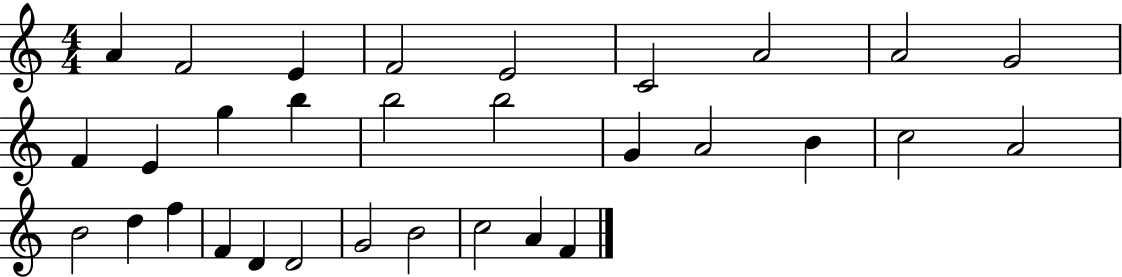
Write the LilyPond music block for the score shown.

{
  \clef treble
  \numericTimeSignature
  \time 4/4
  \key c \major
  a'4 f'2 e'4 | f'2 e'2 | c'2 a'2 | a'2 g'2 | \break f'4 e'4 g''4 b''4 | b''2 b''2 | g'4 a'2 b'4 | c''2 a'2 | \break b'2 d''4 f''4 | f'4 d'4 d'2 | g'2 b'2 | c''2 a'4 f'4 | \break \bar "|."
}